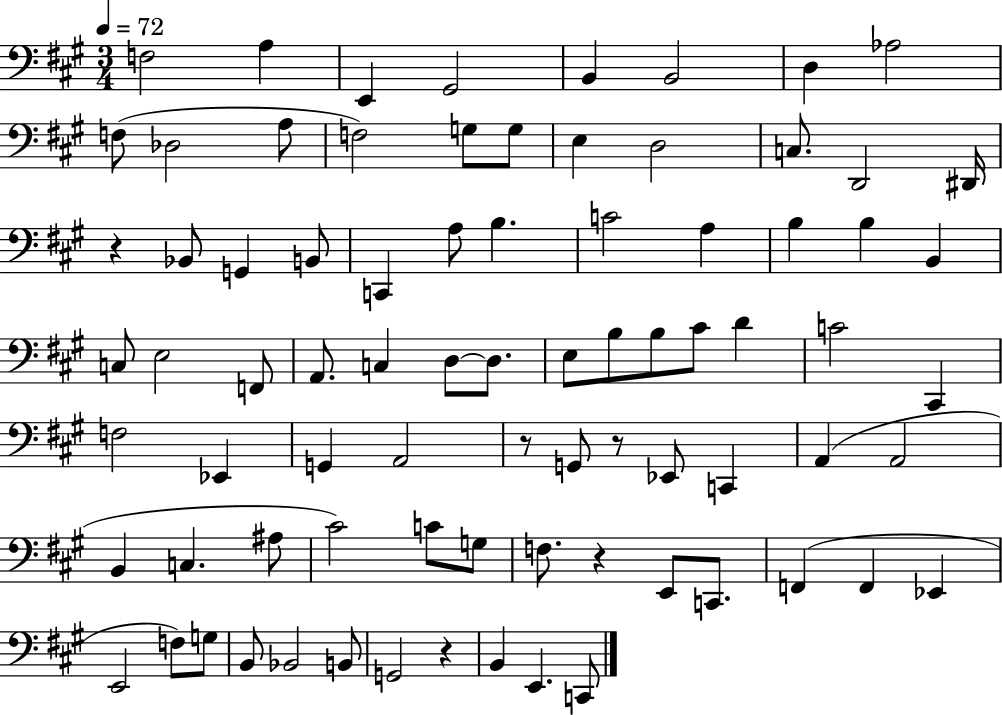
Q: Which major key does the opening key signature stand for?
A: A major